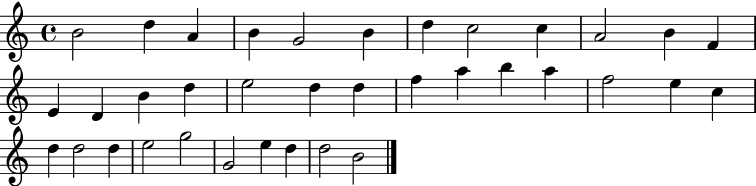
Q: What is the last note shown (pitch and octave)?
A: B4